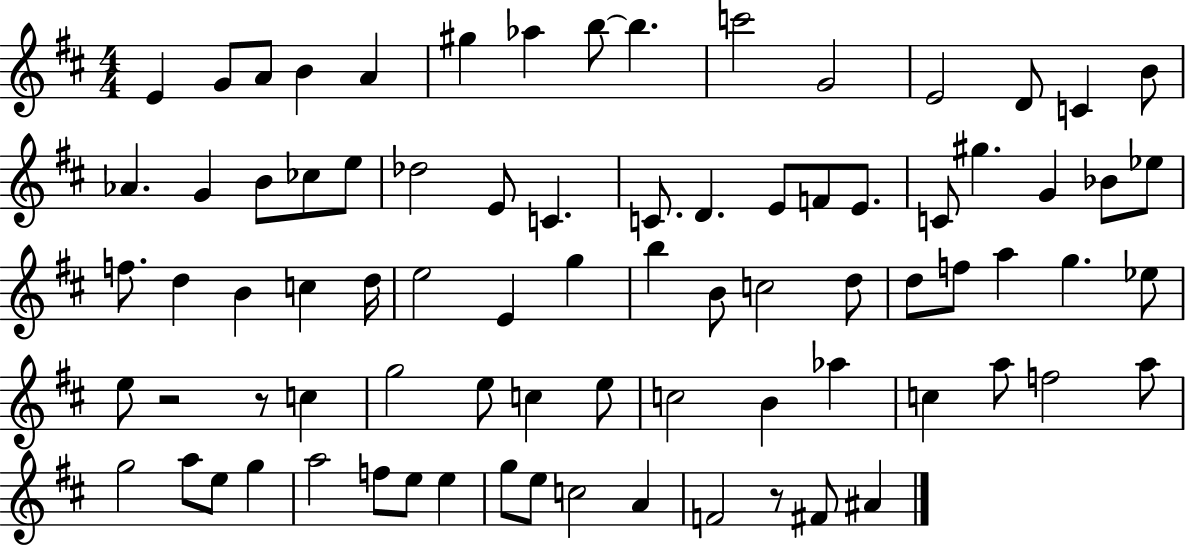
E4/q G4/e A4/e B4/q A4/q G#5/q Ab5/q B5/e B5/q. C6/h G4/h E4/h D4/e C4/q B4/e Ab4/q. G4/q B4/e Cb5/e E5/e Db5/h E4/e C4/q. C4/e. D4/q. E4/e F4/e E4/e. C4/e G#5/q. G4/q Bb4/e Eb5/e F5/e. D5/q B4/q C5/q D5/s E5/h E4/q G5/q B5/q B4/e C5/h D5/e D5/e F5/e A5/q G5/q. Eb5/e E5/e R/h R/e C5/q G5/h E5/e C5/q E5/e C5/h B4/q Ab5/q C5/q A5/e F5/h A5/e G5/h A5/e E5/e G5/q A5/h F5/e E5/e E5/q G5/e E5/e C5/h A4/q F4/h R/e F#4/e A#4/q